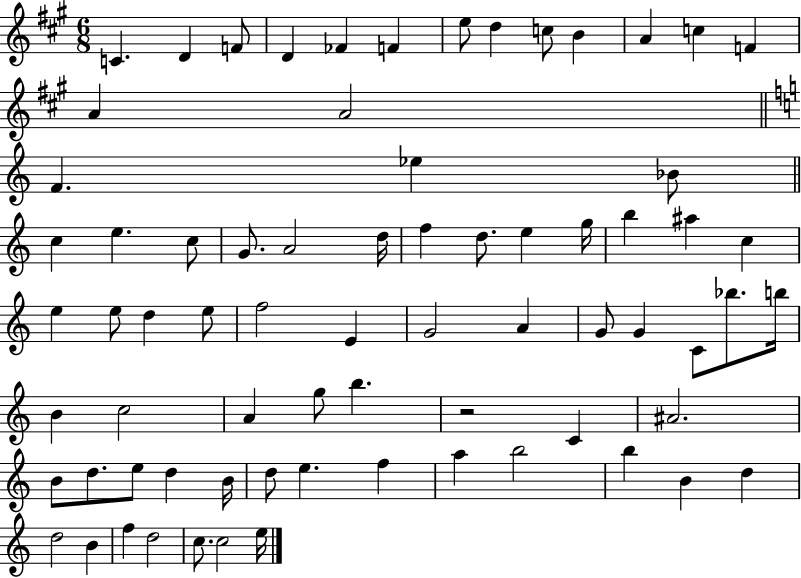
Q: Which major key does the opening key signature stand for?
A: A major